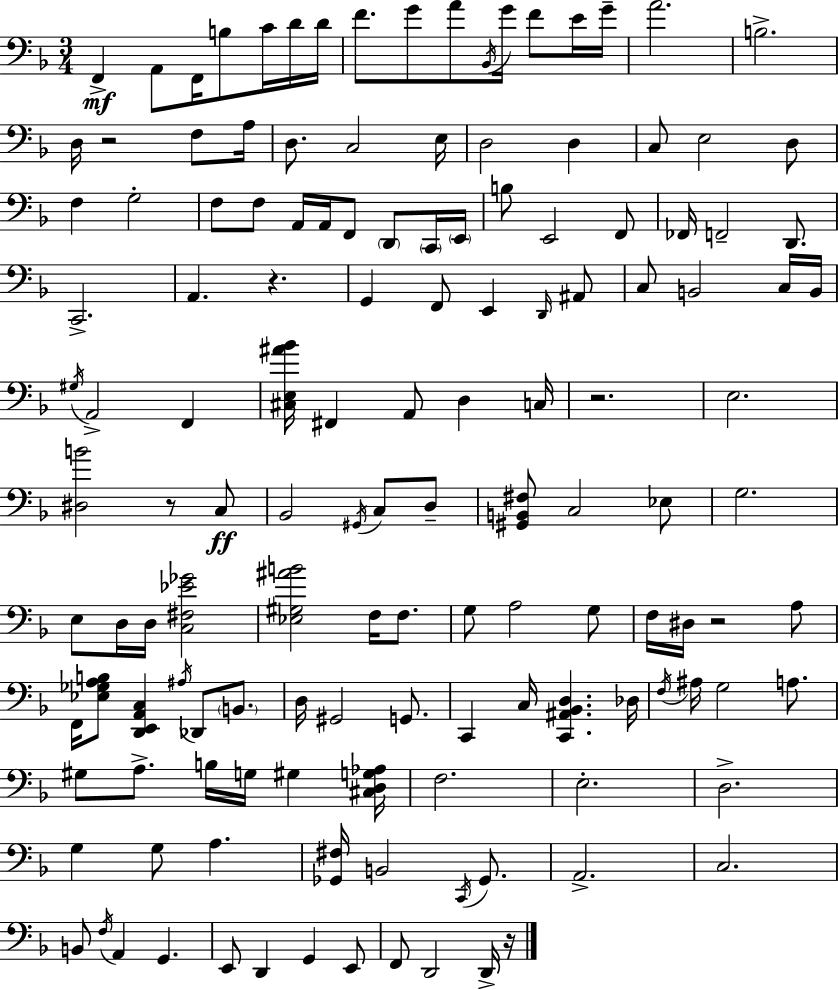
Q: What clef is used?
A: bass